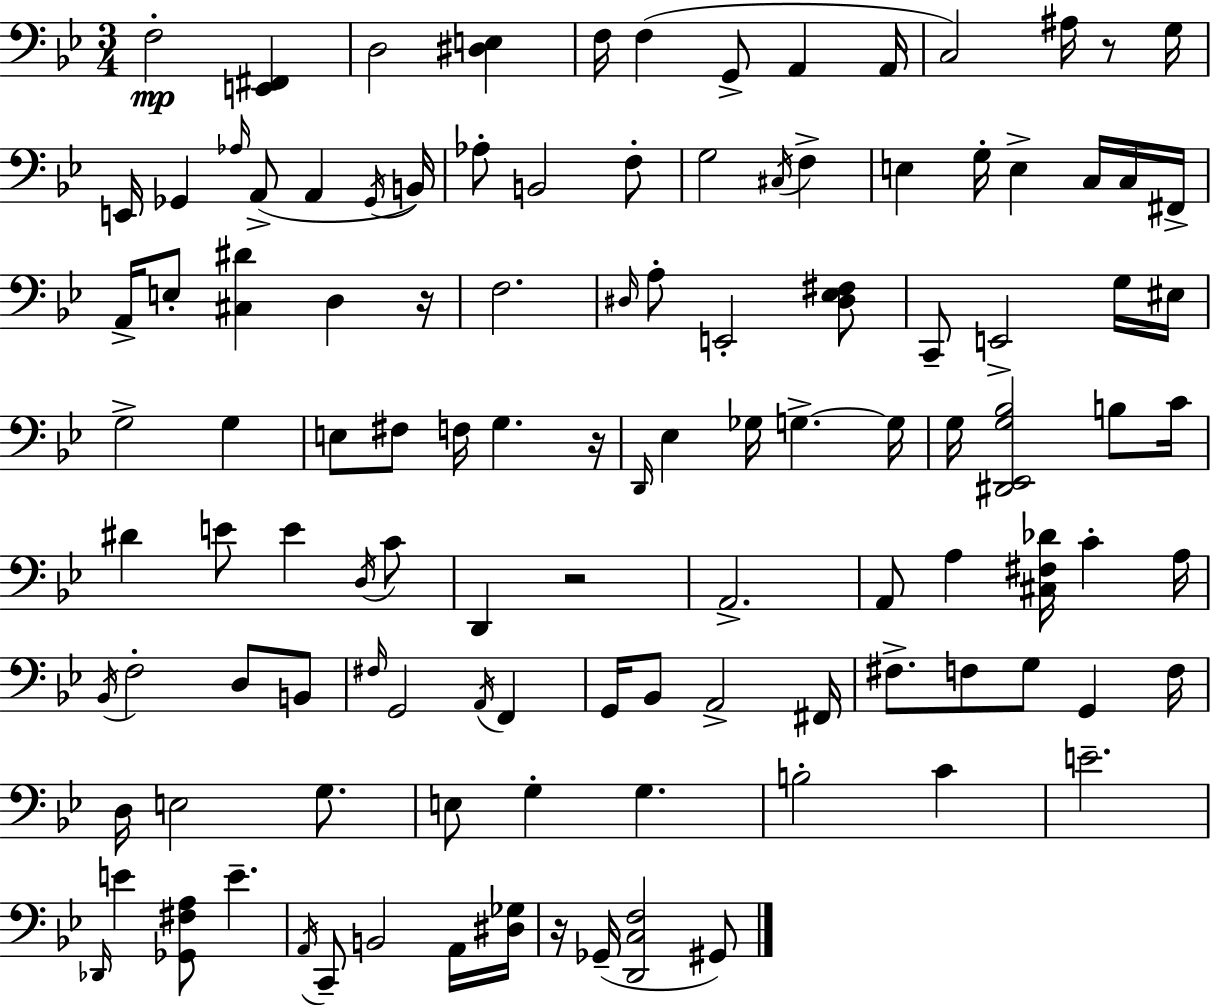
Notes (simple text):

F3/h [E2,F#2]/q D3/h [D#3,E3]/q F3/s F3/q G2/e A2/q A2/s C3/h A#3/s R/e G3/s E2/s Gb2/q {Ab3/s} A2/e A2/q {Gb2/s} B2/s Ab3/e B2/h F3/e G3/h {C#3/s} F3/q E3/q G3/s E3/q C3/s C3/s F#2/s A2/s E3/e [C#3,D#4]/q D3/q R/s F3/h. {D#3/s} A3/e E2/h [D#3,Eb3,F#3]/e C2/e E2/h G3/s E#3/s G3/h G3/q E3/e F#3/e F3/s G3/q. R/s {D2/s} Eb3/q Gb3/s G3/q. G3/s G3/s [D#2,Eb2,G3,Bb3]/h B3/e C4/s D#4/q E4/e E4/q {D3/s} C4/e D2/q R/h A2/h. A2/e A3/q [C#3,F#3,Db4]/s C4/q A3/s {Bb2/s} F3/h D3/e B2/e {F#3/s} G2/h {A2/s} F2/q G2/s Bb2/e A2/h F#2/s F#3/e. F3/e G3/e G2/q F3/s D3/s E3/h G3/e. E3/e G3/q G3/q. B3/h C4/q E4/h. {Db2/s} E4/q [Gb2,F#3,A3]/e E4/q. {A2/s} C2/e B2/h A2/s [D#3,Gb3]/s R/s Gb2/s [D2,C3,F3]/h G#2/e